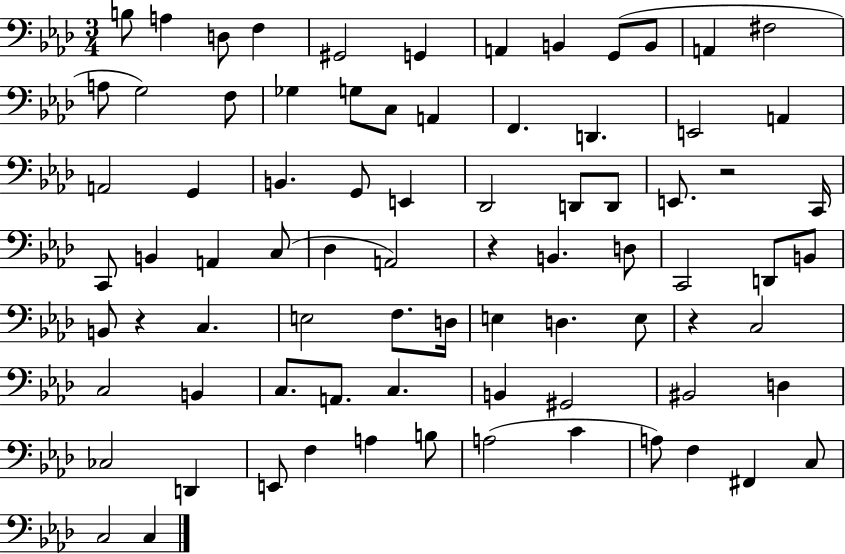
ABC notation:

X:1
T:
M:3/4
L:1/8
K:Ab clef=bass
=B, =A,2 =D, F,2 | ^G,,4 =G,,2 | =A,,2 =B,,2 (G,, =B,, | =A,,2 ^F,4 |
=A, G,4) F, | _G,2 =G, C, =A,,2 | F,,3 =D,,3 | =E,,4 =A,,2 |
=A,,4 G,,2 | =B,,3 G,, =E,,2 | D,,4 =D,, =D,, | =E,,3/2 z4 C,,/2 |
C,, =B,,2 =A,,2 (C, | D,2 =A,,4) | z2 =B,,3 =D, | C,,4 =D,, =B,, |
=B,, z2 C,3 | =E,4 F,3/2 =D,/2 | =E,2 =D,3 =E, | z2 C,4 |
C,4 =B,,2 | C,3/2 =A,,3/2 C,3 | =B,,2 ^G,,4 | ^B,,4 =D,2 |
_C,4 =D,,2 | =E,, F,2 =A,2 =B, | (=A,4 C2 | =A,) F,2 ^F,,2 C, |
C,4 C,2 |]